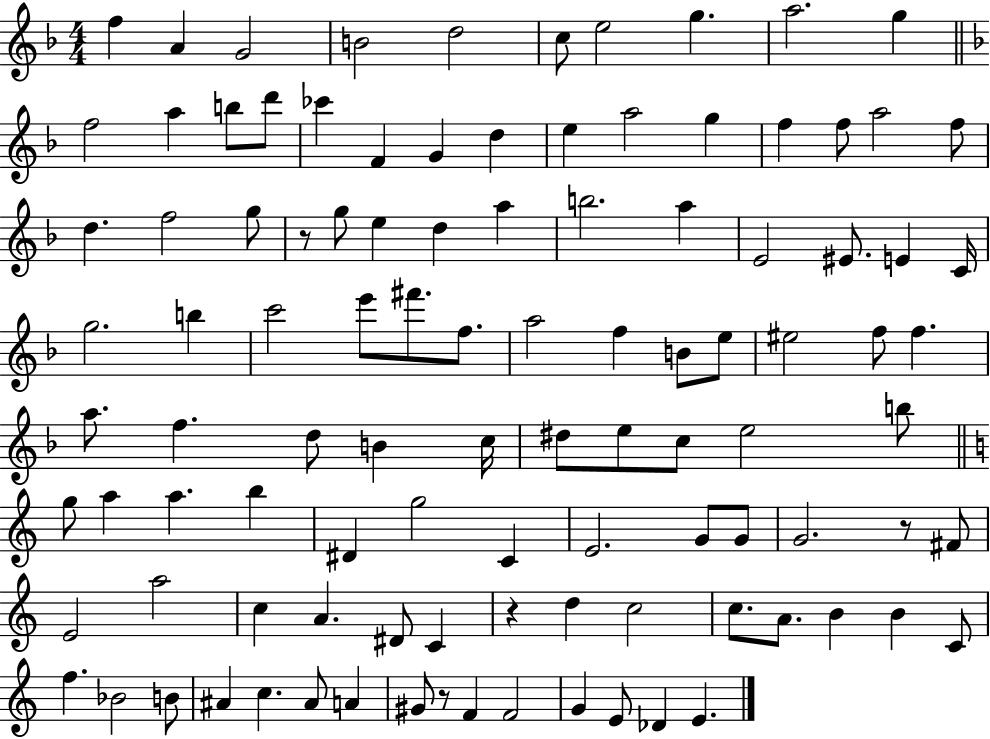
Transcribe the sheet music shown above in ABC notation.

X:1
T:
M:4/4
L:1/8
K:F
f2 A2 G4 | =B4 d4 | c e4 g3 | a6 g2 ||
K:Dm
f4 a2 =b d' | _c'2 F2 G2 d2 | e2 a4 g2 | f2 f a4 f |
d3 f4 g | z g e2 d2 a2 | =b6 a2 | E4 ^E3/2 =E2 C/2 |
g6 =b2 | c'4 e' ^f'3/2 =f3/2 | a4 f2 =B e | ^e4 f f3 |
a3/2 f3 d =B2 c/2 | ^d e c e4 =b ||
K:Am
g a2 a3 b2 | ^D2 g4 C2 | E6 G G | G6 z ^F |
E4 a4 | c2 A3 ^D C2 | z2 d2 c4 | c3/2 A3/2 B2 B2 C |
f3 _B4 =B | ^A2 c3 ^A =A2 | ^G z F2 F4 | G2 E _D2 E3 |]